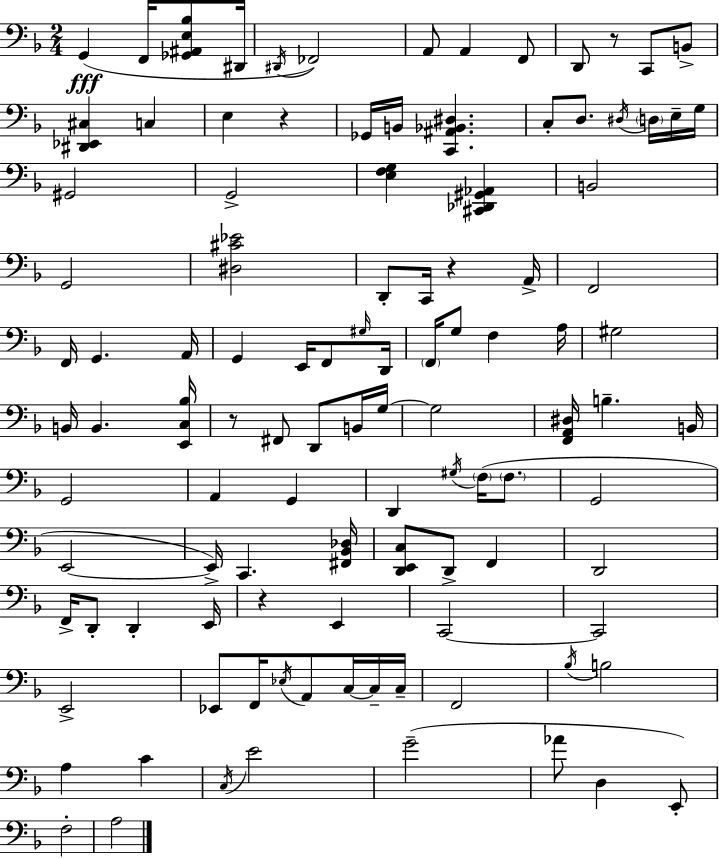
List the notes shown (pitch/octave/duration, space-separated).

G2/q F2/s [Gb2,A#2,E3,Bb3]/e D#2/s {D#2/s} Fb2/h A2/e A2/q F2/e D2/e R/e C2/e B2/e [D#2,Eb2,C#3]/q C3/q E3/q R/q Gb2/s B2/s [C2,A#2,Bb2,D#3]/q. C3/e D3/e. {D#3/s} D3/s E3/s G3/s G#2/h G2/h [E3,F3,G3]/q [C#2,Db2,G#2,Ab2]/q B2/h G2/h [D#3,C#4,Eb4]/h D2/e C2/s R/q A2/s F2/h F2/s G2/q. A2/s G2/q E2/s F2/e {G#3/s} D2/s F2/s G3/e F3/q A3/s G#3/h B2/s B2/q. [E2,C3,Bb3]/s R/e F#2/e D2/e B2/s G3/s G3/h [F2,A2,D#3]/s B3/q. B2/s G2/h A2/q G2/q D2/q {G#3/s} F3/s F3/e. G2/h E2/h E2/s C2/q. [F#2,Bb2,Db3]/s [D2,E2,C3]/e D2/e F2/q D2/h F2/s D2/e D2/q E2/s R/q E2/q C2/h C2/h E2/h Eb2/e F2/s {Eb3/s} A2/e C3/s C3/s C3/s F2/h {Bb3/s} B3/h A3/q C4/q {C3/s} E4/h G4/h Ab4/e D3/q E2/e F3/h A3/h